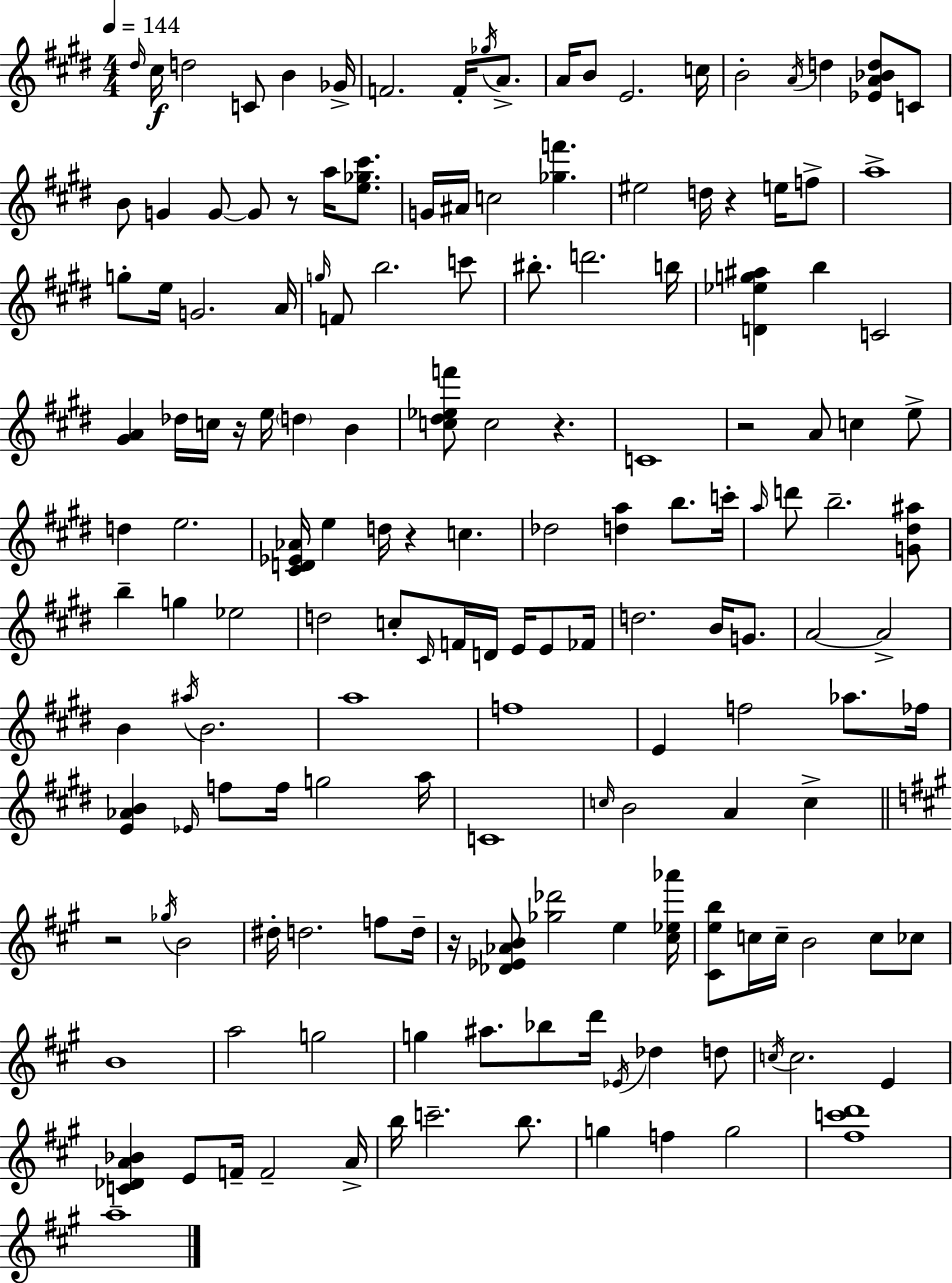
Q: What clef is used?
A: treble